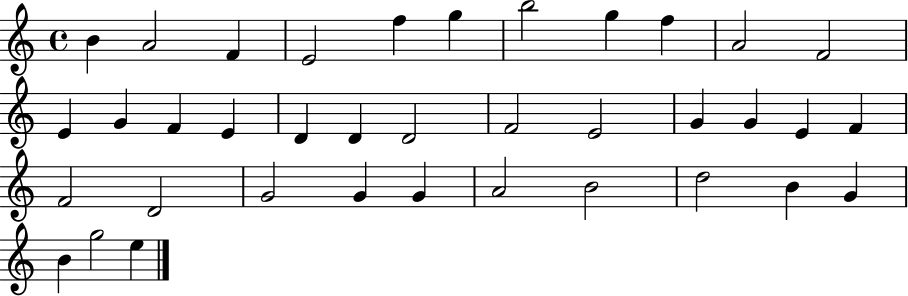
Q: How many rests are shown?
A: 0